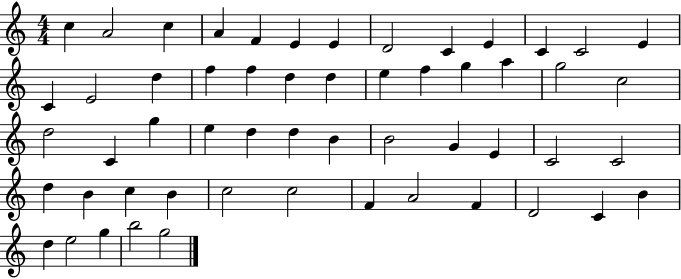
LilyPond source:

{
  \clef treble
  \numericTimeSignature
  \time 4/4
  \key c \major
  c''4 a'2 c''4 | a'4 f'4 e'4 e'4 | d'2 c'4 e'4 | c'4 c'2 e'4 | \break c'4 e'2 d''4 | f''4 f''4 d''4 d''4 | e''4 f''4 g''4 a''4 | g''2 c''2 | \break d''2 c'4 g''4 | e''4 d''4 d''4 b'4 | b'2 g'4 e'4 | c'2 c'2 | \break d''4 b'4 c''4 b'4 | c''2 c''2 | f'4 a'2 f'4 | d'2 c'4 b'4 | \break d''4 e''2 g''4 | b''2 g''2 | \bar "|."
}